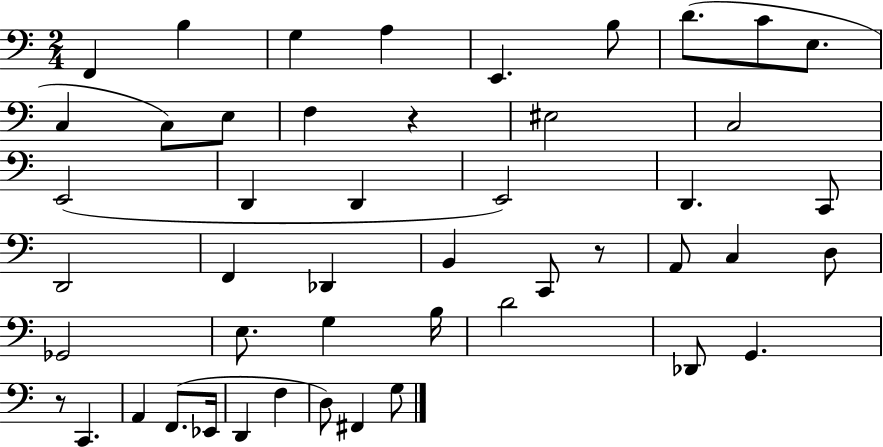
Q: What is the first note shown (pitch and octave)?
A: F2